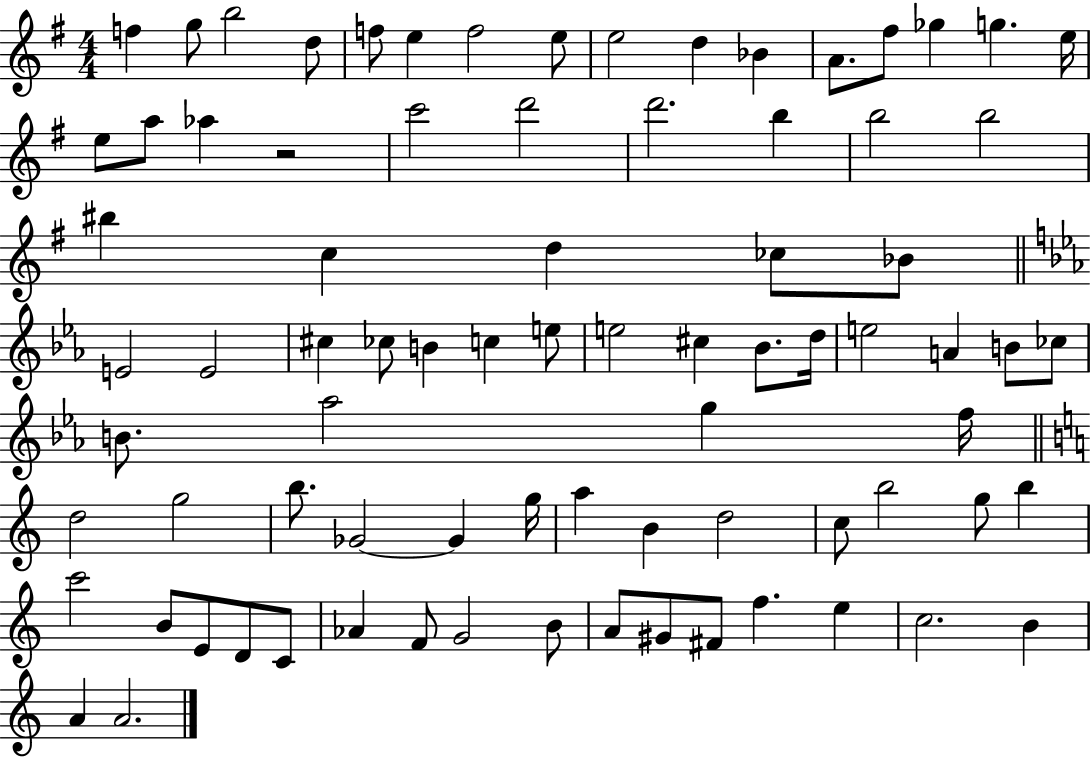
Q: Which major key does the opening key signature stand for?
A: G major